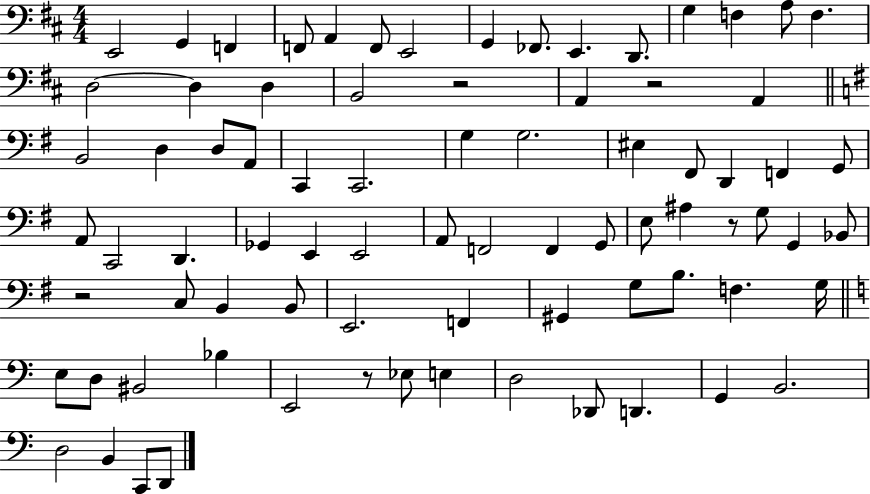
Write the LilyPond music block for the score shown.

{
  \clef bass
  \numericTimeSignature
  \time 4/4
  \key d \major
  e,2 g,4 f,4 | f,8 a,4 f,8 e,2 | g,4 fes,8. e,4. d,8. | g4 f4 a8 f4. | \break d2~ d4 d4 | b,2 r2 | a,4 r2 a,4 | \bar "||" \break \key e \minor b,2 d4 d8 a,8 | c,4 c,2. | g4 g2. | eis4 fis,8 d,4 f,4 g,8 | \break a,8 c,2 d,4. | ges,4 e,4 e,2 | a,8 f,2 f,4 g,8 | e8 ais4 r8 g8 g,4 bes,8 | \break r2 c8 b,4 b,8 | e,2. f,4 | gis,4 g8 b8. f4. g16 | \bar "||" \break \key c \major e8 d8 bis,2 bes4 | e,2 r8 ees8 e4 | d2 des,8 d,4. | g,4 b,2. | \break d2 b,4 c,8 d,8 | \bar "|."
}